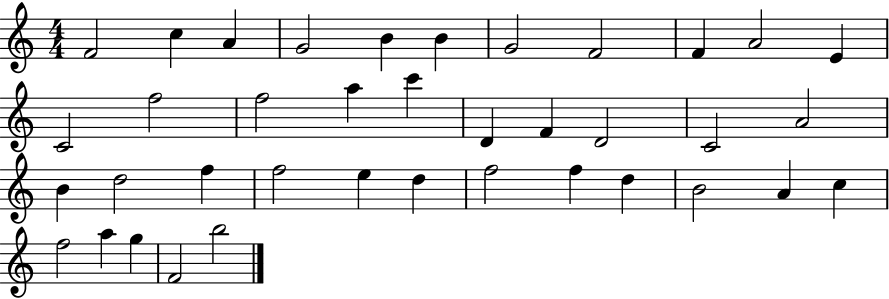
{
  \clef treble
  \numericTimeSignature
  \time 4/4
  \key c \major
  f'2 c''4 a'4 | g'2 b'4 b'4 | g'2 f'2 | f'4 a'2 e'4 | \break c'2 f''2 | f''2 a''4 c'''4 | d'4 f'4 d'2 | c'2 a'2 | \break b'4 d''2 f''4 | f''2 e''4 d''4 | f''2 f''4 d''4 | b'2 a'4 c''4 | \break f''2 a''4 g''4 | f'2 b''2 | \bar "|."
}